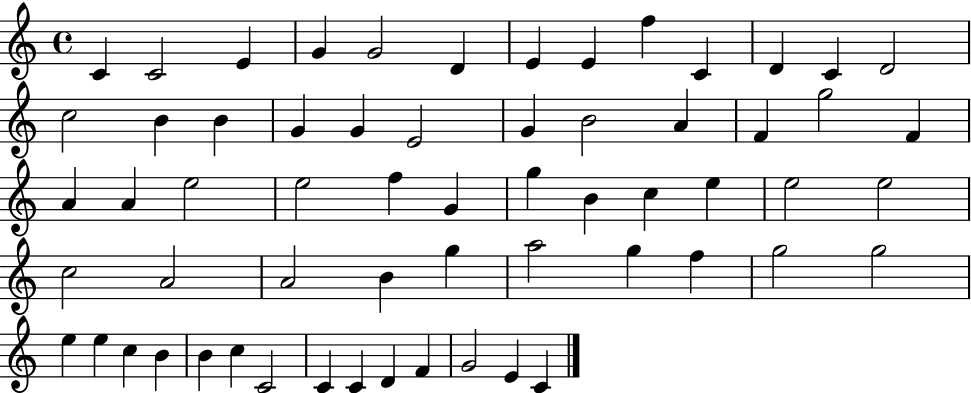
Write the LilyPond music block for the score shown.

{
  \clef treble
  \time 4/4
  \defaultTimeSignature
  \key c \major
  c'4 c'2 e'4 | g'4 g'2 d'4 | e'4 e'4 f''4 c'4 | d'4 c'4 d'2 | \break c''2 b'4 b'4 | g'4 g'4 e'2 | g'4 b'2 a'4 | f'4 g''2 f'4 | \break a'4 a'4 e''2 | e''2 f''4 g'4 | g''4 b'4 c''4 e''4 | e''2 e''2 | \break c''2 a'2 | a'2 b'4 g''4 | a''2 g''4 f''4 | g''2 g''2 | \break e''4 e''4 c''4 b'4 | b'4 c''4 c'2 | c'4 c'4 d'4 f'4 | g'2 e'4 c'4 | \break \bar "|."
}